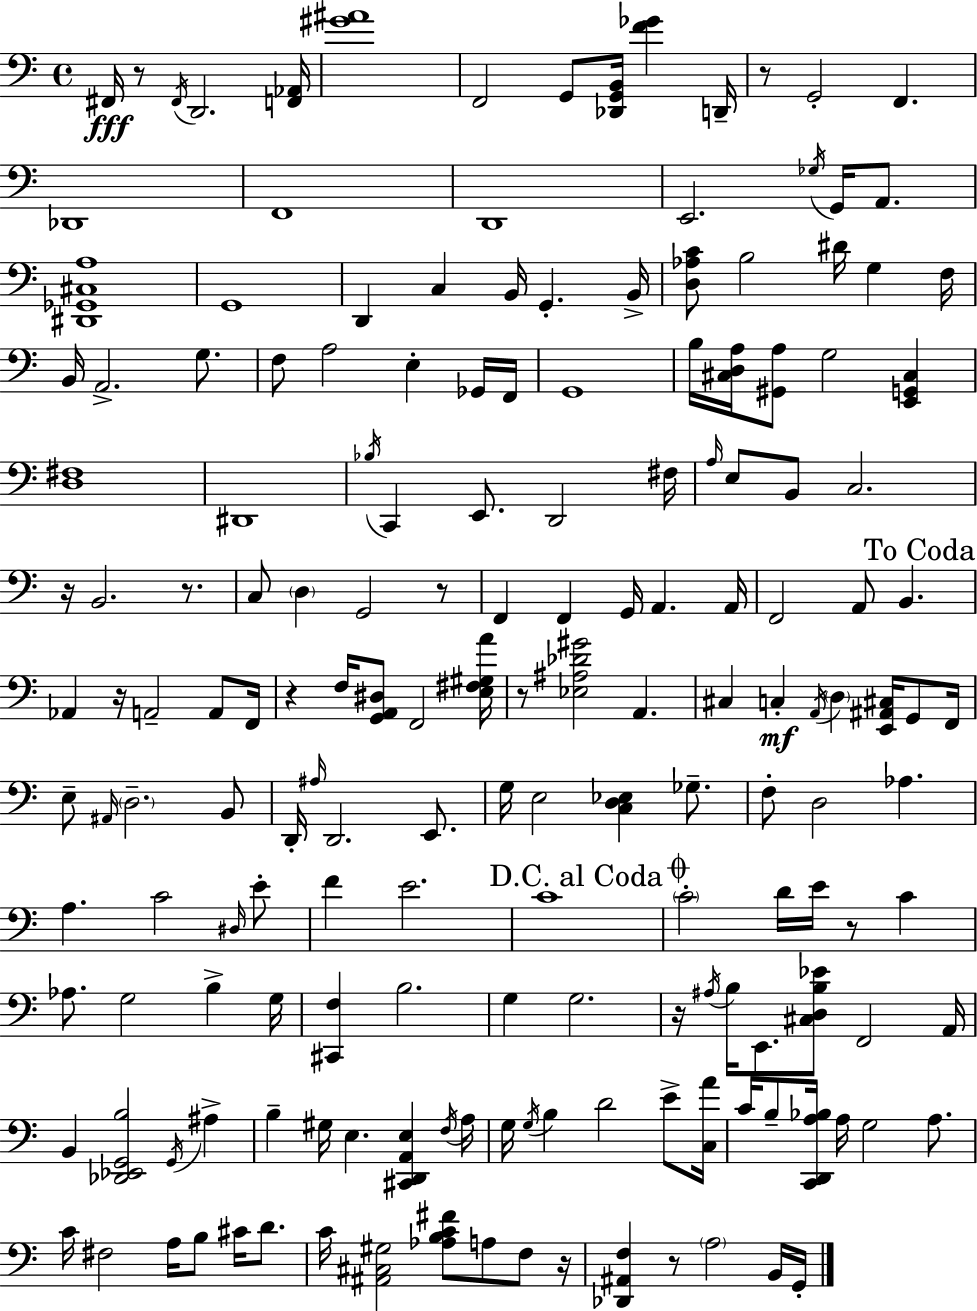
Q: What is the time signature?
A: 4/4